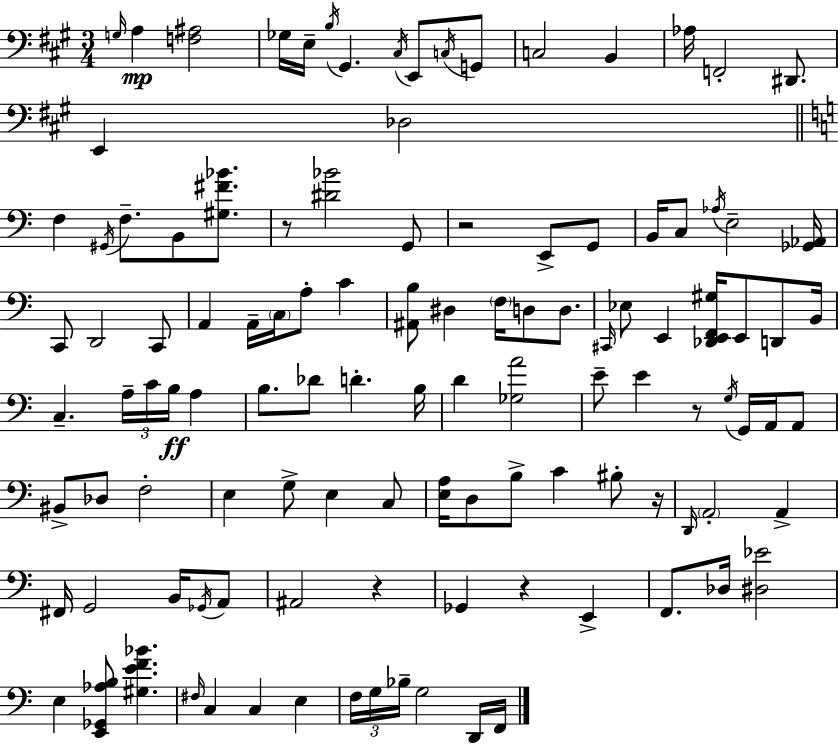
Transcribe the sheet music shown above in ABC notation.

X:1
T:
M:3/4
L:1/8
K:A clef=bass
{=G,/2} !mp!A,2 [=F,^A,]4 | _G,/2 !tenuto!E,/2 {/B,/2} ^G,,3 {/C,/2} E,, {/=C,/2} =G,, | =C,4 B,,2 | _A,/2 .=F,,4 ^D,,3/2 |
E,,2 _D,4 ||
K:C clef=bass
F,2 {/^G,,/2} !tenuto!F,3/2 B,, [^G,^F_B]3/2 | z [^D_B]4 G,, | z4 !accent!E,, G,, | B,,/2 C, {/_A,/2} !tenuto!E,4 [_G,,_A,,]/2 |
C,, D,,4 C,, | A,,2 !tenuto!A,,/2 C,/2 .A, C2 | [^A,,B,] ^D,2 F,/2 =D, =D,3/2 | {^C,,/2} _E, =E,,2 [_D,,=E,,F,,^G,]/2 =E,, =D,, B,,/2 |
!tenuto!C,3 (3!tenuto!A,/2 C/2 !ff!B,/2 A,2 | B,3/2 _D .=D3 B,/2 | D2 [_G,A]4 | !tenuto!E E2 z {/G,/2} G,,/2 A,,/2 A,, |
!accent!^B,, _D, .F,4 | E,2 !accent!G, E,2 C, | [E,A,]/2 D, !accent!B, C2 .^B, z/2 | {D,,/2} .A,,4 !accent!A,,2 |
^F,,/2 G,,4 B,,/2 {/_G,,/2} A,, | ^A,,4 z2 | _G,,2 z2 !accent!E,,2 | F,,3/2 _D,/2 [^D,_E]4 |
E,2 [E,,_G,,_A,B,] [^G,EF_B]3 | {^F,/2} C,2 C,2 E,2 | (3F,/2 G,/2 !tenuto!_B,/2 G,4 D,,/2 F,,/2 |]